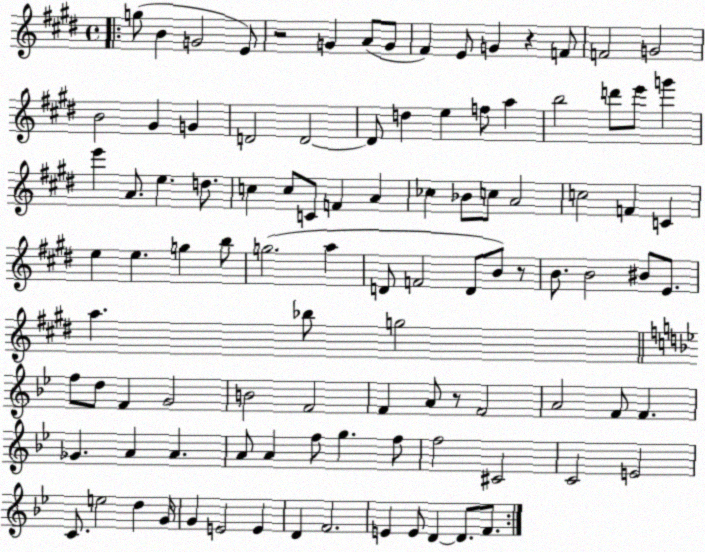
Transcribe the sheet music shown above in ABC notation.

X:1
T:
M:C
L:1/8
K:E
|: (=g B2 =G4 E) | z4 =G2 (A =G | F2) E =G2 z2 =F | =F4 =G4 |
B4 G2 =G2 | =D4 =D4- | =D =d2 e2 =f a2 | b4 =d' e' =g'2 |
e'2 A3/2 e3 =d3/2 | =c2 =c =C =F2 A2 | _c2 _B =c A4 | =c4 =F2 =C2 |
e2 e3 =g2 b | (=g6 a2 | =D =F4 =D B) z | B3/2 B4 ^B E3/2 |
a3 _b =g4 ||
K:Gm
f d F2 G4 | =B4 F4 | F2 A z F4 | A4 F F3 |
_G3 A2 A3 | A A2 f g3 f | f4 ^C4 | C4 =E4 |
C3/2 =e4 d2 G/2 | G2 =E4 =E2 | D2 F6 | =E2 =E D2- D3/2 F3/2 :|